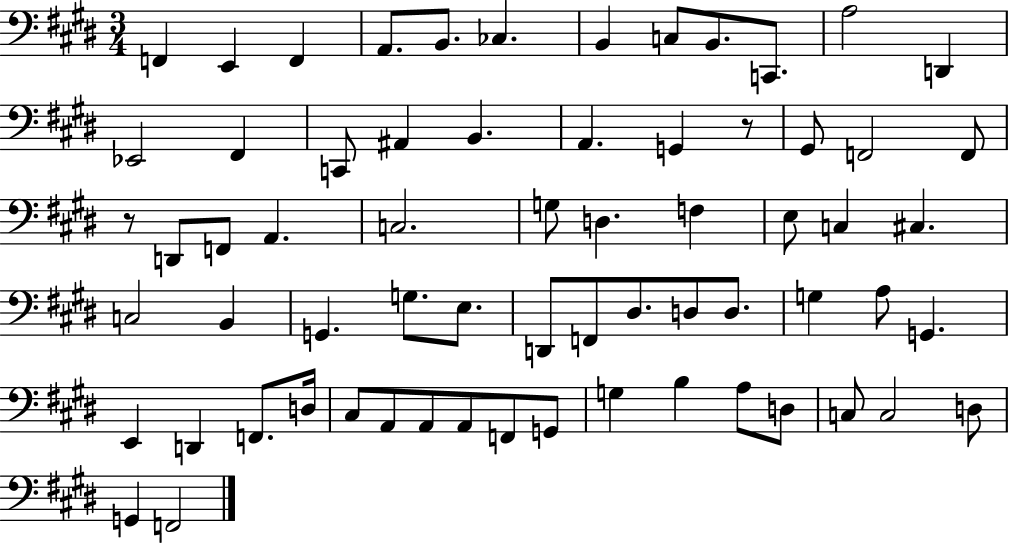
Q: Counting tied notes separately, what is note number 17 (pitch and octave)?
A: B2